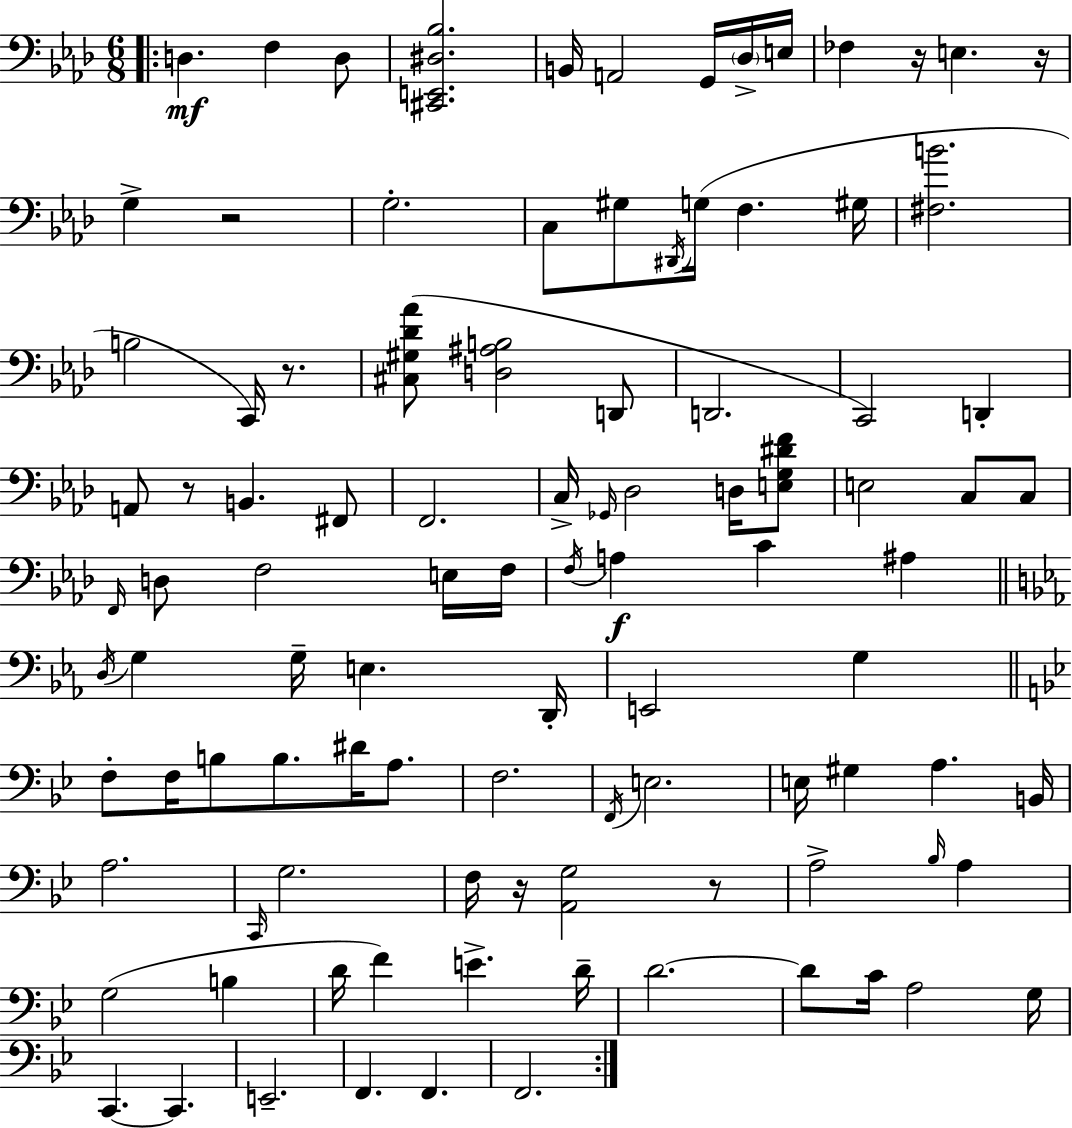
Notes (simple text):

D3/q. F3/q D3/e [C#2,E2,D#3,Bb3]/h. B2/s A2/h G2/s Db3/s E3/s Fb3/q R/s E3/q. R/s G3/q R/h G3/h. C3/e G#3/e {D#2/s} G3/s F3/q. G#3/s [F#3,B4]/h. B3/h C2/s R/e. [C#3,G#3,Db4,Ab4]/e [D3,A#3,B3]/h D2/e D2/h. C2/h D2/q A2/e R/e B2/q. F#2/e F2/h. C3/s {Gb2/s} Db3/h D3/s [E3,G3,D#4,F4]/e E3/h C3/e C3/e {F2/s} D3/e F3/h E3/s F3/s {F3/s} A3/q C4/q A#3/q {D3/s} G3/q G3/s E3/q. D2/s E2/h G3/q F3/e F3/s B3/e B3/e. D#4/s A3/e. F3/h. {F2/s} E3/h. E3/s G#3/q A3/q. B2/s A3/h. {C2/s} G3/h. F3/s R/s [A2,G3]/h R/e A3/h {Bb3/s} A3/q G3/h B3/q D4/s F4/q E4/q. D4/s D4/h. D4/e C4/s A3/h G3/s C2/q. C2/q. E2/h. F2/q. F2/q. F2/h.